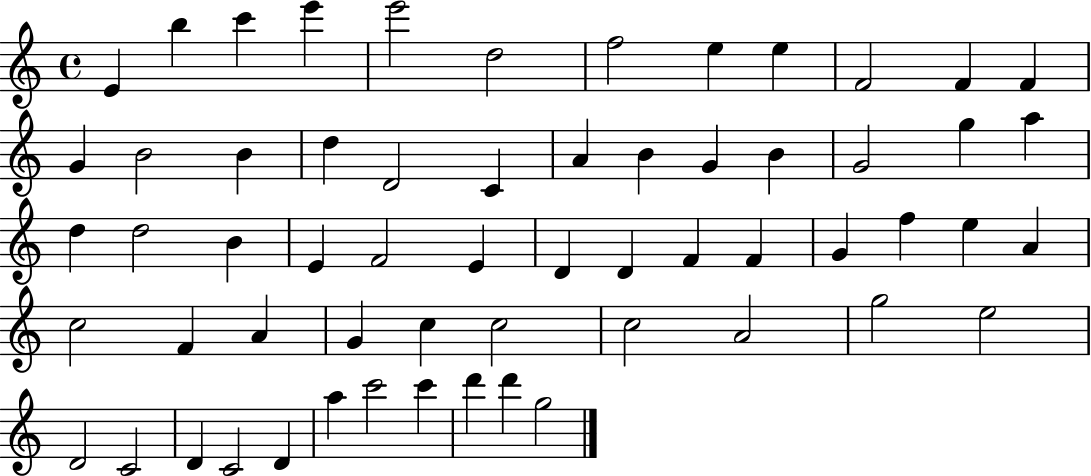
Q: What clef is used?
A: treble